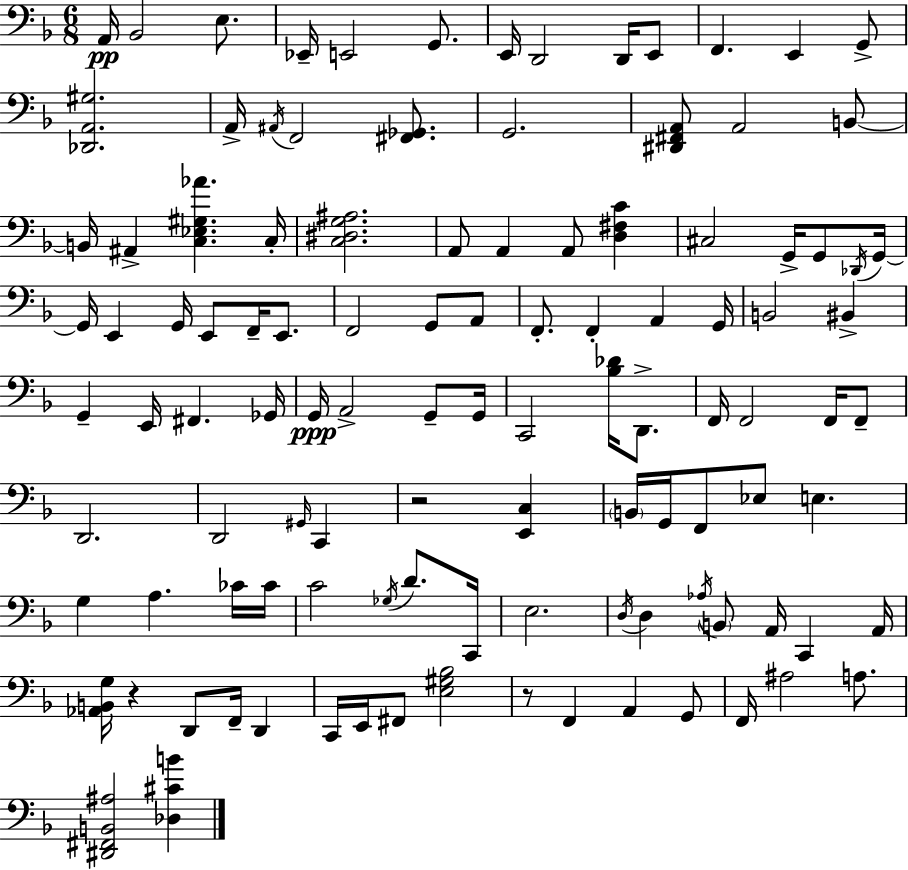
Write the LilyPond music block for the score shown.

{
  \clef bass
  \numericTimeSignature
  \time 6/8
  \key d \minor
  a,16\pp bes,2 e8. | ees,16-- e,2 g,8. | e,16 d,2 d,16 e,8 | f,4. e,4 g,8-> | \break <des, a, gis>2. | a,16-> \acciaccatura { ais,16 } f,2 <fis, ges,>8. | g,2. | <dis, fis, a,>8 a,2 b,8~ | \break b,16 ais,4-> <c ees gis aes'>4. c16-. | <c dis g ais>2. | a,8 a,4 a,8 <d fis c'>4 | cis2 g,16-> g,8 \acciaccatura { des,16 } g,16~ | \break g,16 e,4 g,16 e,8 f,16-- e,8. | f,2 g,8 a,8 | f,8.-. f,4-. a,4 g,16 | b,2 bis,4-> | \break g,4-- e,16 fis,4. ges,16 | g,16\ppp a,2-> g,8-- g,16 | c,2 <bes des'>16 d,8.-> | f,16 f,2 f,16 f,8-- | \break d,2. | d,2 \grace { gis,16 } c,4 | r2 <e, c>4 | \parenthesize b,16 g,16 f,8 ees8 e4. | \break g4 a4. ces'16 ces'16 | c'2 \acciaccatura { ges16 } d'8. c,16 | e2. | \acciaccatura { d16 } d4 \acciaccatura { aes16 } \parenthesize b,8 a,16 c,4 a,16 | \break <aes, b, g>16 r4 d,8 f,16-- d,4 | c,16 e,16 fis,8 <e gis bes>2 | r8 f,4 a,4 g,8 | f,16 ais2 a8. | \break <dis, fis, b, ais>2 <des cis' b'>4 | \bar "|."
}